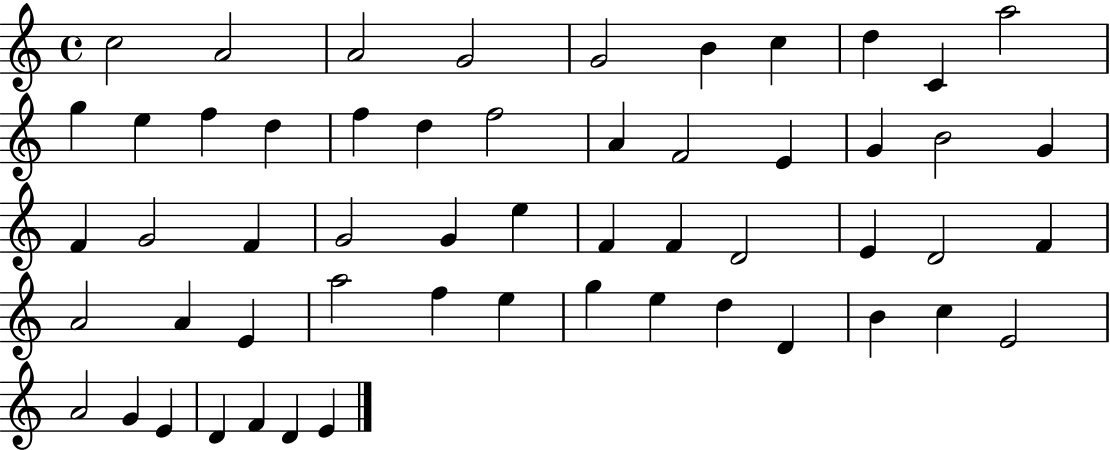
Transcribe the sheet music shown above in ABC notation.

X:1
T:
M:C
L:1/8
K:C
c4 A4 | A4 G4 | G4 B2 c2 | d2 C2 a4 |
g2 e2 f2 d2 | f2 d2 f4 | A2 F4 E2 | G2 B4 G2 |
F2 G4 F2 | G4 G2 e2 | F2 F2 D4 | E2 D4 F2 |
A4 A2 E2 | a4 f2 e2 | g2 e2 d2 D2 | B2 c2 E4 |
A4 G2 E2 | D2 F2 D2 E2 |]